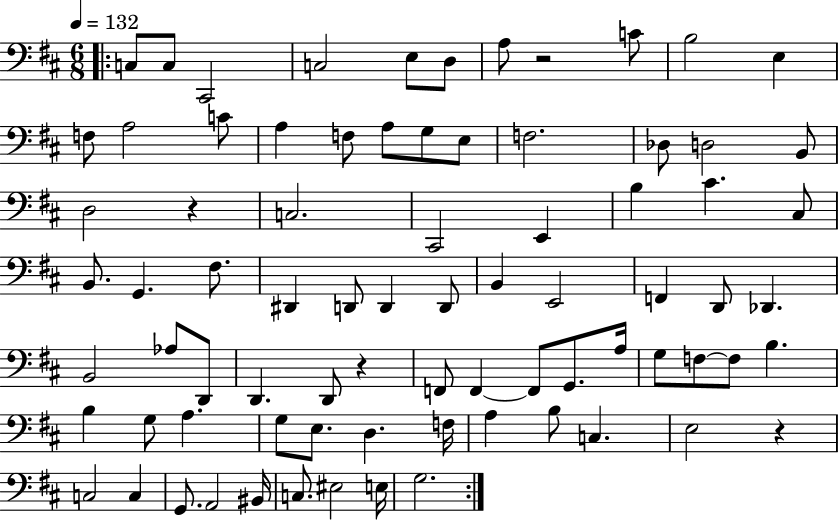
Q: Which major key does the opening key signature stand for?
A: D major